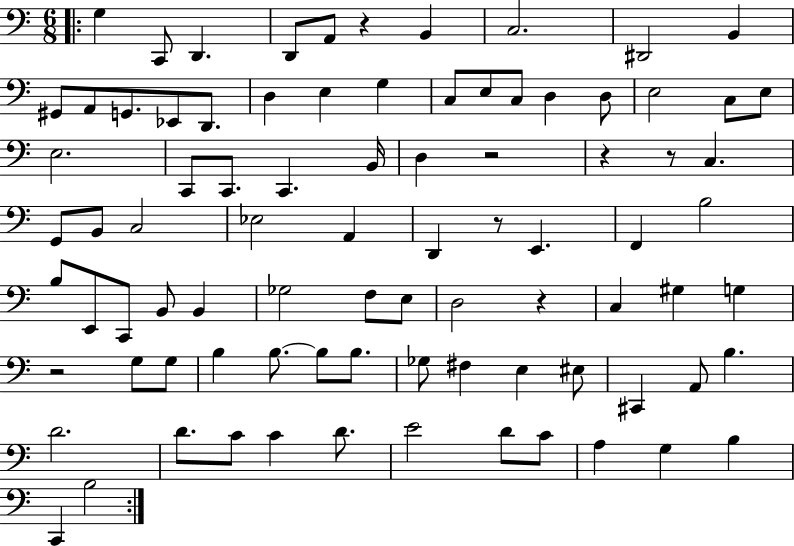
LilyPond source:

{
  \clef bass
  \numericTimeSignature
  \time 6/8
  \key c \major
  \repeat volta 2 { \bar ".|:" g4 c,8 d,4. | d,8 a,8 r4 b,4 | c2. | dis,2 b,4 | \break gis,8 a,8 g,8. ees,8 d,8. | d4 e4 g4 | c8 e8 c8 d4 d8 | e2 c8 e8 | \break e2. | c,8 c,8. c,4. b,16 | d4 r2 | r4 r8 c4. | \break g,8 b,8 c2 | ees2 a,4 | d,4 r8 e,4. | f,4 b2 | \break b8 e,8 c,8 b,8 b,4 | ges2 f8 e8 | d2 r4 | c4 gis4 g4 | \break r2 g8 g8 | b4 b8.~ b8 b8. | ges8 fis4 e4 eis8 | cis,4 a,8 b4. | \break d'2. | d'8. c'8 c'4 d'8. | e'2 d'8 c'8 | a4 g4 b4 | \break c,4 b2 | }
}